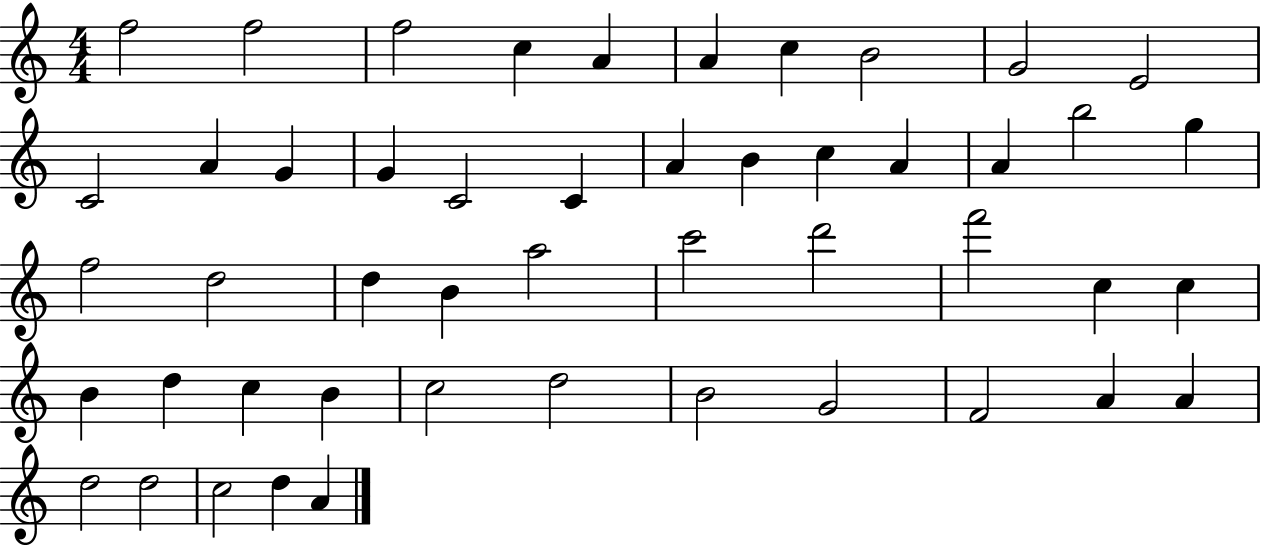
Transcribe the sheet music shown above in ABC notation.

X:1
T:
M:4/4
L:1/8
K:C
f4 f4 | f4 c2 A2 | A2 c2 B4 | G4 E4 |
C4 A2 G2 | G2 C4 C2 | A2 B2 c2 A2 | A2 b4 g2 |
f4 d4 | d2 B2 a4 | c'4 d'4 | f'4 c2 c2 |
B2 d2 c2 B2 | c4 d4 | B4 G4 | F4 A2 A2 |
d4 d4 | c4 d2 A2 |]